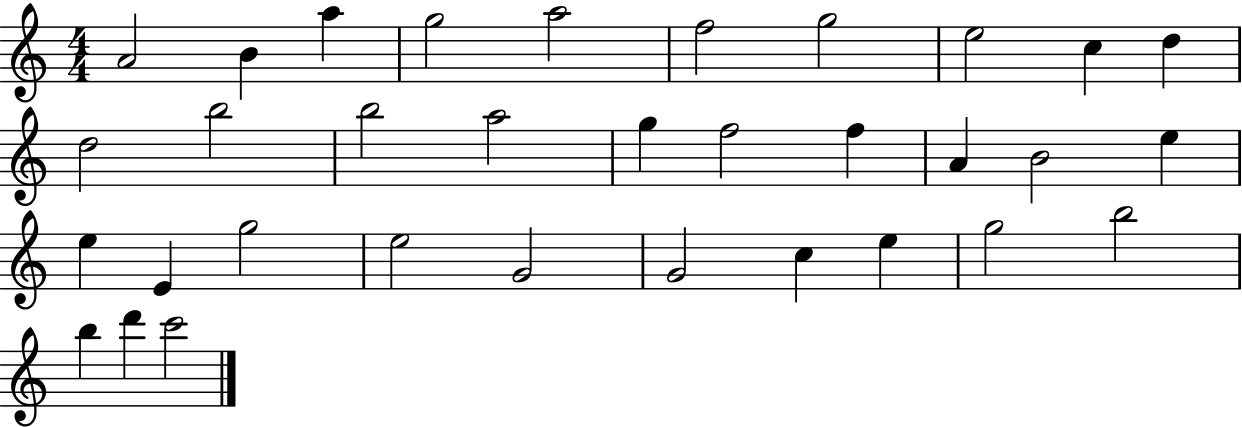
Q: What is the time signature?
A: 4/4